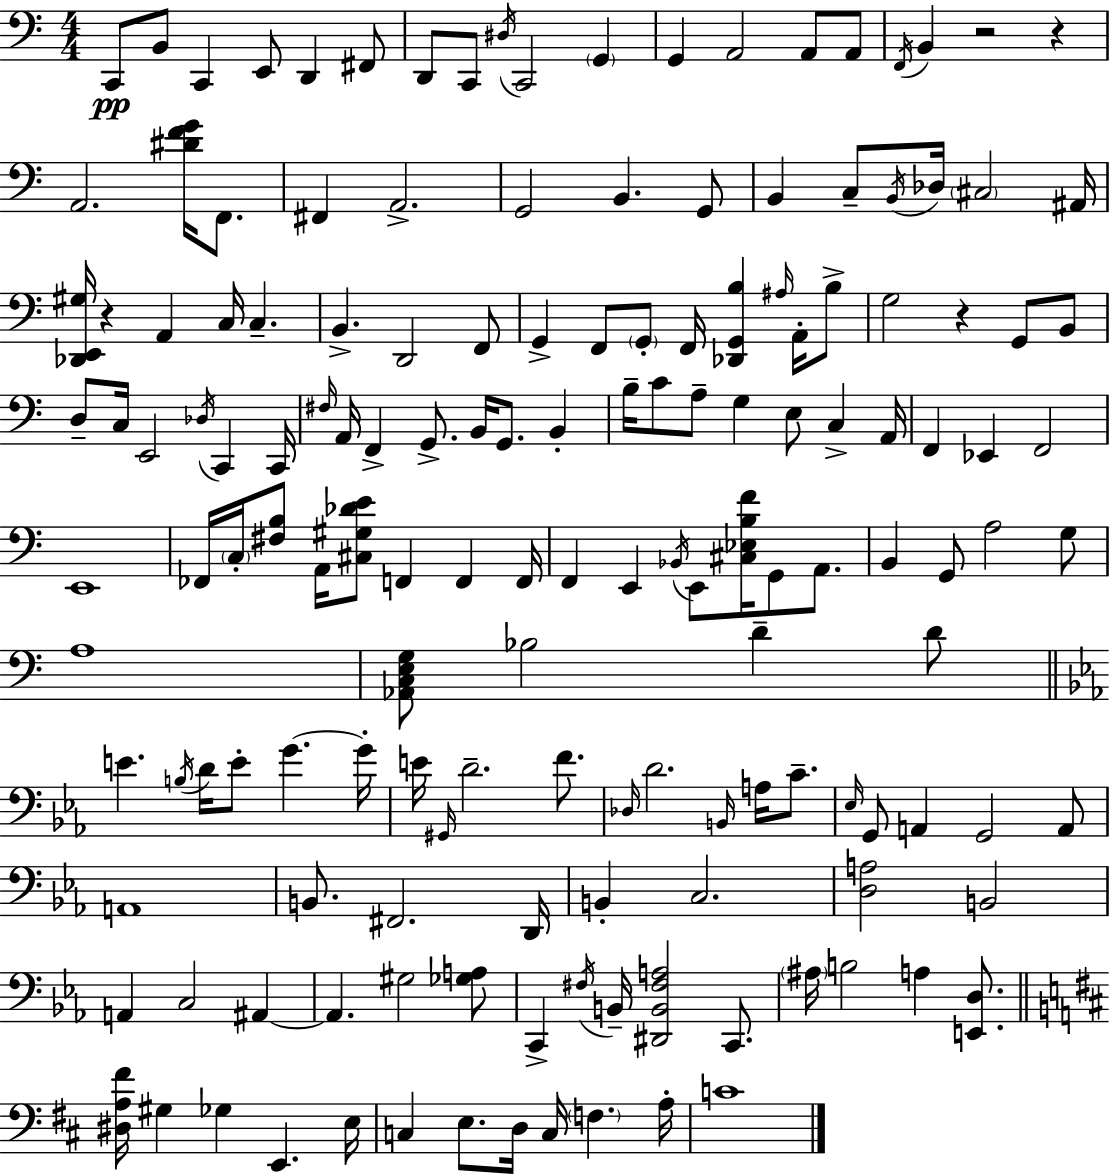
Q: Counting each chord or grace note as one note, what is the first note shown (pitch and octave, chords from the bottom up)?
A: C2